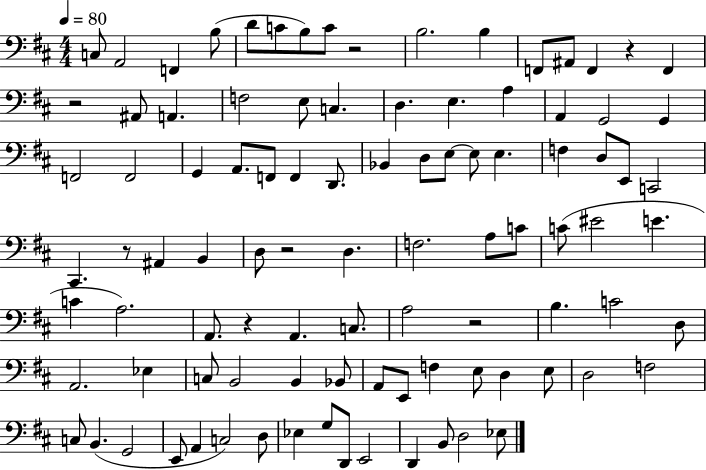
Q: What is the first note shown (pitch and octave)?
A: C3